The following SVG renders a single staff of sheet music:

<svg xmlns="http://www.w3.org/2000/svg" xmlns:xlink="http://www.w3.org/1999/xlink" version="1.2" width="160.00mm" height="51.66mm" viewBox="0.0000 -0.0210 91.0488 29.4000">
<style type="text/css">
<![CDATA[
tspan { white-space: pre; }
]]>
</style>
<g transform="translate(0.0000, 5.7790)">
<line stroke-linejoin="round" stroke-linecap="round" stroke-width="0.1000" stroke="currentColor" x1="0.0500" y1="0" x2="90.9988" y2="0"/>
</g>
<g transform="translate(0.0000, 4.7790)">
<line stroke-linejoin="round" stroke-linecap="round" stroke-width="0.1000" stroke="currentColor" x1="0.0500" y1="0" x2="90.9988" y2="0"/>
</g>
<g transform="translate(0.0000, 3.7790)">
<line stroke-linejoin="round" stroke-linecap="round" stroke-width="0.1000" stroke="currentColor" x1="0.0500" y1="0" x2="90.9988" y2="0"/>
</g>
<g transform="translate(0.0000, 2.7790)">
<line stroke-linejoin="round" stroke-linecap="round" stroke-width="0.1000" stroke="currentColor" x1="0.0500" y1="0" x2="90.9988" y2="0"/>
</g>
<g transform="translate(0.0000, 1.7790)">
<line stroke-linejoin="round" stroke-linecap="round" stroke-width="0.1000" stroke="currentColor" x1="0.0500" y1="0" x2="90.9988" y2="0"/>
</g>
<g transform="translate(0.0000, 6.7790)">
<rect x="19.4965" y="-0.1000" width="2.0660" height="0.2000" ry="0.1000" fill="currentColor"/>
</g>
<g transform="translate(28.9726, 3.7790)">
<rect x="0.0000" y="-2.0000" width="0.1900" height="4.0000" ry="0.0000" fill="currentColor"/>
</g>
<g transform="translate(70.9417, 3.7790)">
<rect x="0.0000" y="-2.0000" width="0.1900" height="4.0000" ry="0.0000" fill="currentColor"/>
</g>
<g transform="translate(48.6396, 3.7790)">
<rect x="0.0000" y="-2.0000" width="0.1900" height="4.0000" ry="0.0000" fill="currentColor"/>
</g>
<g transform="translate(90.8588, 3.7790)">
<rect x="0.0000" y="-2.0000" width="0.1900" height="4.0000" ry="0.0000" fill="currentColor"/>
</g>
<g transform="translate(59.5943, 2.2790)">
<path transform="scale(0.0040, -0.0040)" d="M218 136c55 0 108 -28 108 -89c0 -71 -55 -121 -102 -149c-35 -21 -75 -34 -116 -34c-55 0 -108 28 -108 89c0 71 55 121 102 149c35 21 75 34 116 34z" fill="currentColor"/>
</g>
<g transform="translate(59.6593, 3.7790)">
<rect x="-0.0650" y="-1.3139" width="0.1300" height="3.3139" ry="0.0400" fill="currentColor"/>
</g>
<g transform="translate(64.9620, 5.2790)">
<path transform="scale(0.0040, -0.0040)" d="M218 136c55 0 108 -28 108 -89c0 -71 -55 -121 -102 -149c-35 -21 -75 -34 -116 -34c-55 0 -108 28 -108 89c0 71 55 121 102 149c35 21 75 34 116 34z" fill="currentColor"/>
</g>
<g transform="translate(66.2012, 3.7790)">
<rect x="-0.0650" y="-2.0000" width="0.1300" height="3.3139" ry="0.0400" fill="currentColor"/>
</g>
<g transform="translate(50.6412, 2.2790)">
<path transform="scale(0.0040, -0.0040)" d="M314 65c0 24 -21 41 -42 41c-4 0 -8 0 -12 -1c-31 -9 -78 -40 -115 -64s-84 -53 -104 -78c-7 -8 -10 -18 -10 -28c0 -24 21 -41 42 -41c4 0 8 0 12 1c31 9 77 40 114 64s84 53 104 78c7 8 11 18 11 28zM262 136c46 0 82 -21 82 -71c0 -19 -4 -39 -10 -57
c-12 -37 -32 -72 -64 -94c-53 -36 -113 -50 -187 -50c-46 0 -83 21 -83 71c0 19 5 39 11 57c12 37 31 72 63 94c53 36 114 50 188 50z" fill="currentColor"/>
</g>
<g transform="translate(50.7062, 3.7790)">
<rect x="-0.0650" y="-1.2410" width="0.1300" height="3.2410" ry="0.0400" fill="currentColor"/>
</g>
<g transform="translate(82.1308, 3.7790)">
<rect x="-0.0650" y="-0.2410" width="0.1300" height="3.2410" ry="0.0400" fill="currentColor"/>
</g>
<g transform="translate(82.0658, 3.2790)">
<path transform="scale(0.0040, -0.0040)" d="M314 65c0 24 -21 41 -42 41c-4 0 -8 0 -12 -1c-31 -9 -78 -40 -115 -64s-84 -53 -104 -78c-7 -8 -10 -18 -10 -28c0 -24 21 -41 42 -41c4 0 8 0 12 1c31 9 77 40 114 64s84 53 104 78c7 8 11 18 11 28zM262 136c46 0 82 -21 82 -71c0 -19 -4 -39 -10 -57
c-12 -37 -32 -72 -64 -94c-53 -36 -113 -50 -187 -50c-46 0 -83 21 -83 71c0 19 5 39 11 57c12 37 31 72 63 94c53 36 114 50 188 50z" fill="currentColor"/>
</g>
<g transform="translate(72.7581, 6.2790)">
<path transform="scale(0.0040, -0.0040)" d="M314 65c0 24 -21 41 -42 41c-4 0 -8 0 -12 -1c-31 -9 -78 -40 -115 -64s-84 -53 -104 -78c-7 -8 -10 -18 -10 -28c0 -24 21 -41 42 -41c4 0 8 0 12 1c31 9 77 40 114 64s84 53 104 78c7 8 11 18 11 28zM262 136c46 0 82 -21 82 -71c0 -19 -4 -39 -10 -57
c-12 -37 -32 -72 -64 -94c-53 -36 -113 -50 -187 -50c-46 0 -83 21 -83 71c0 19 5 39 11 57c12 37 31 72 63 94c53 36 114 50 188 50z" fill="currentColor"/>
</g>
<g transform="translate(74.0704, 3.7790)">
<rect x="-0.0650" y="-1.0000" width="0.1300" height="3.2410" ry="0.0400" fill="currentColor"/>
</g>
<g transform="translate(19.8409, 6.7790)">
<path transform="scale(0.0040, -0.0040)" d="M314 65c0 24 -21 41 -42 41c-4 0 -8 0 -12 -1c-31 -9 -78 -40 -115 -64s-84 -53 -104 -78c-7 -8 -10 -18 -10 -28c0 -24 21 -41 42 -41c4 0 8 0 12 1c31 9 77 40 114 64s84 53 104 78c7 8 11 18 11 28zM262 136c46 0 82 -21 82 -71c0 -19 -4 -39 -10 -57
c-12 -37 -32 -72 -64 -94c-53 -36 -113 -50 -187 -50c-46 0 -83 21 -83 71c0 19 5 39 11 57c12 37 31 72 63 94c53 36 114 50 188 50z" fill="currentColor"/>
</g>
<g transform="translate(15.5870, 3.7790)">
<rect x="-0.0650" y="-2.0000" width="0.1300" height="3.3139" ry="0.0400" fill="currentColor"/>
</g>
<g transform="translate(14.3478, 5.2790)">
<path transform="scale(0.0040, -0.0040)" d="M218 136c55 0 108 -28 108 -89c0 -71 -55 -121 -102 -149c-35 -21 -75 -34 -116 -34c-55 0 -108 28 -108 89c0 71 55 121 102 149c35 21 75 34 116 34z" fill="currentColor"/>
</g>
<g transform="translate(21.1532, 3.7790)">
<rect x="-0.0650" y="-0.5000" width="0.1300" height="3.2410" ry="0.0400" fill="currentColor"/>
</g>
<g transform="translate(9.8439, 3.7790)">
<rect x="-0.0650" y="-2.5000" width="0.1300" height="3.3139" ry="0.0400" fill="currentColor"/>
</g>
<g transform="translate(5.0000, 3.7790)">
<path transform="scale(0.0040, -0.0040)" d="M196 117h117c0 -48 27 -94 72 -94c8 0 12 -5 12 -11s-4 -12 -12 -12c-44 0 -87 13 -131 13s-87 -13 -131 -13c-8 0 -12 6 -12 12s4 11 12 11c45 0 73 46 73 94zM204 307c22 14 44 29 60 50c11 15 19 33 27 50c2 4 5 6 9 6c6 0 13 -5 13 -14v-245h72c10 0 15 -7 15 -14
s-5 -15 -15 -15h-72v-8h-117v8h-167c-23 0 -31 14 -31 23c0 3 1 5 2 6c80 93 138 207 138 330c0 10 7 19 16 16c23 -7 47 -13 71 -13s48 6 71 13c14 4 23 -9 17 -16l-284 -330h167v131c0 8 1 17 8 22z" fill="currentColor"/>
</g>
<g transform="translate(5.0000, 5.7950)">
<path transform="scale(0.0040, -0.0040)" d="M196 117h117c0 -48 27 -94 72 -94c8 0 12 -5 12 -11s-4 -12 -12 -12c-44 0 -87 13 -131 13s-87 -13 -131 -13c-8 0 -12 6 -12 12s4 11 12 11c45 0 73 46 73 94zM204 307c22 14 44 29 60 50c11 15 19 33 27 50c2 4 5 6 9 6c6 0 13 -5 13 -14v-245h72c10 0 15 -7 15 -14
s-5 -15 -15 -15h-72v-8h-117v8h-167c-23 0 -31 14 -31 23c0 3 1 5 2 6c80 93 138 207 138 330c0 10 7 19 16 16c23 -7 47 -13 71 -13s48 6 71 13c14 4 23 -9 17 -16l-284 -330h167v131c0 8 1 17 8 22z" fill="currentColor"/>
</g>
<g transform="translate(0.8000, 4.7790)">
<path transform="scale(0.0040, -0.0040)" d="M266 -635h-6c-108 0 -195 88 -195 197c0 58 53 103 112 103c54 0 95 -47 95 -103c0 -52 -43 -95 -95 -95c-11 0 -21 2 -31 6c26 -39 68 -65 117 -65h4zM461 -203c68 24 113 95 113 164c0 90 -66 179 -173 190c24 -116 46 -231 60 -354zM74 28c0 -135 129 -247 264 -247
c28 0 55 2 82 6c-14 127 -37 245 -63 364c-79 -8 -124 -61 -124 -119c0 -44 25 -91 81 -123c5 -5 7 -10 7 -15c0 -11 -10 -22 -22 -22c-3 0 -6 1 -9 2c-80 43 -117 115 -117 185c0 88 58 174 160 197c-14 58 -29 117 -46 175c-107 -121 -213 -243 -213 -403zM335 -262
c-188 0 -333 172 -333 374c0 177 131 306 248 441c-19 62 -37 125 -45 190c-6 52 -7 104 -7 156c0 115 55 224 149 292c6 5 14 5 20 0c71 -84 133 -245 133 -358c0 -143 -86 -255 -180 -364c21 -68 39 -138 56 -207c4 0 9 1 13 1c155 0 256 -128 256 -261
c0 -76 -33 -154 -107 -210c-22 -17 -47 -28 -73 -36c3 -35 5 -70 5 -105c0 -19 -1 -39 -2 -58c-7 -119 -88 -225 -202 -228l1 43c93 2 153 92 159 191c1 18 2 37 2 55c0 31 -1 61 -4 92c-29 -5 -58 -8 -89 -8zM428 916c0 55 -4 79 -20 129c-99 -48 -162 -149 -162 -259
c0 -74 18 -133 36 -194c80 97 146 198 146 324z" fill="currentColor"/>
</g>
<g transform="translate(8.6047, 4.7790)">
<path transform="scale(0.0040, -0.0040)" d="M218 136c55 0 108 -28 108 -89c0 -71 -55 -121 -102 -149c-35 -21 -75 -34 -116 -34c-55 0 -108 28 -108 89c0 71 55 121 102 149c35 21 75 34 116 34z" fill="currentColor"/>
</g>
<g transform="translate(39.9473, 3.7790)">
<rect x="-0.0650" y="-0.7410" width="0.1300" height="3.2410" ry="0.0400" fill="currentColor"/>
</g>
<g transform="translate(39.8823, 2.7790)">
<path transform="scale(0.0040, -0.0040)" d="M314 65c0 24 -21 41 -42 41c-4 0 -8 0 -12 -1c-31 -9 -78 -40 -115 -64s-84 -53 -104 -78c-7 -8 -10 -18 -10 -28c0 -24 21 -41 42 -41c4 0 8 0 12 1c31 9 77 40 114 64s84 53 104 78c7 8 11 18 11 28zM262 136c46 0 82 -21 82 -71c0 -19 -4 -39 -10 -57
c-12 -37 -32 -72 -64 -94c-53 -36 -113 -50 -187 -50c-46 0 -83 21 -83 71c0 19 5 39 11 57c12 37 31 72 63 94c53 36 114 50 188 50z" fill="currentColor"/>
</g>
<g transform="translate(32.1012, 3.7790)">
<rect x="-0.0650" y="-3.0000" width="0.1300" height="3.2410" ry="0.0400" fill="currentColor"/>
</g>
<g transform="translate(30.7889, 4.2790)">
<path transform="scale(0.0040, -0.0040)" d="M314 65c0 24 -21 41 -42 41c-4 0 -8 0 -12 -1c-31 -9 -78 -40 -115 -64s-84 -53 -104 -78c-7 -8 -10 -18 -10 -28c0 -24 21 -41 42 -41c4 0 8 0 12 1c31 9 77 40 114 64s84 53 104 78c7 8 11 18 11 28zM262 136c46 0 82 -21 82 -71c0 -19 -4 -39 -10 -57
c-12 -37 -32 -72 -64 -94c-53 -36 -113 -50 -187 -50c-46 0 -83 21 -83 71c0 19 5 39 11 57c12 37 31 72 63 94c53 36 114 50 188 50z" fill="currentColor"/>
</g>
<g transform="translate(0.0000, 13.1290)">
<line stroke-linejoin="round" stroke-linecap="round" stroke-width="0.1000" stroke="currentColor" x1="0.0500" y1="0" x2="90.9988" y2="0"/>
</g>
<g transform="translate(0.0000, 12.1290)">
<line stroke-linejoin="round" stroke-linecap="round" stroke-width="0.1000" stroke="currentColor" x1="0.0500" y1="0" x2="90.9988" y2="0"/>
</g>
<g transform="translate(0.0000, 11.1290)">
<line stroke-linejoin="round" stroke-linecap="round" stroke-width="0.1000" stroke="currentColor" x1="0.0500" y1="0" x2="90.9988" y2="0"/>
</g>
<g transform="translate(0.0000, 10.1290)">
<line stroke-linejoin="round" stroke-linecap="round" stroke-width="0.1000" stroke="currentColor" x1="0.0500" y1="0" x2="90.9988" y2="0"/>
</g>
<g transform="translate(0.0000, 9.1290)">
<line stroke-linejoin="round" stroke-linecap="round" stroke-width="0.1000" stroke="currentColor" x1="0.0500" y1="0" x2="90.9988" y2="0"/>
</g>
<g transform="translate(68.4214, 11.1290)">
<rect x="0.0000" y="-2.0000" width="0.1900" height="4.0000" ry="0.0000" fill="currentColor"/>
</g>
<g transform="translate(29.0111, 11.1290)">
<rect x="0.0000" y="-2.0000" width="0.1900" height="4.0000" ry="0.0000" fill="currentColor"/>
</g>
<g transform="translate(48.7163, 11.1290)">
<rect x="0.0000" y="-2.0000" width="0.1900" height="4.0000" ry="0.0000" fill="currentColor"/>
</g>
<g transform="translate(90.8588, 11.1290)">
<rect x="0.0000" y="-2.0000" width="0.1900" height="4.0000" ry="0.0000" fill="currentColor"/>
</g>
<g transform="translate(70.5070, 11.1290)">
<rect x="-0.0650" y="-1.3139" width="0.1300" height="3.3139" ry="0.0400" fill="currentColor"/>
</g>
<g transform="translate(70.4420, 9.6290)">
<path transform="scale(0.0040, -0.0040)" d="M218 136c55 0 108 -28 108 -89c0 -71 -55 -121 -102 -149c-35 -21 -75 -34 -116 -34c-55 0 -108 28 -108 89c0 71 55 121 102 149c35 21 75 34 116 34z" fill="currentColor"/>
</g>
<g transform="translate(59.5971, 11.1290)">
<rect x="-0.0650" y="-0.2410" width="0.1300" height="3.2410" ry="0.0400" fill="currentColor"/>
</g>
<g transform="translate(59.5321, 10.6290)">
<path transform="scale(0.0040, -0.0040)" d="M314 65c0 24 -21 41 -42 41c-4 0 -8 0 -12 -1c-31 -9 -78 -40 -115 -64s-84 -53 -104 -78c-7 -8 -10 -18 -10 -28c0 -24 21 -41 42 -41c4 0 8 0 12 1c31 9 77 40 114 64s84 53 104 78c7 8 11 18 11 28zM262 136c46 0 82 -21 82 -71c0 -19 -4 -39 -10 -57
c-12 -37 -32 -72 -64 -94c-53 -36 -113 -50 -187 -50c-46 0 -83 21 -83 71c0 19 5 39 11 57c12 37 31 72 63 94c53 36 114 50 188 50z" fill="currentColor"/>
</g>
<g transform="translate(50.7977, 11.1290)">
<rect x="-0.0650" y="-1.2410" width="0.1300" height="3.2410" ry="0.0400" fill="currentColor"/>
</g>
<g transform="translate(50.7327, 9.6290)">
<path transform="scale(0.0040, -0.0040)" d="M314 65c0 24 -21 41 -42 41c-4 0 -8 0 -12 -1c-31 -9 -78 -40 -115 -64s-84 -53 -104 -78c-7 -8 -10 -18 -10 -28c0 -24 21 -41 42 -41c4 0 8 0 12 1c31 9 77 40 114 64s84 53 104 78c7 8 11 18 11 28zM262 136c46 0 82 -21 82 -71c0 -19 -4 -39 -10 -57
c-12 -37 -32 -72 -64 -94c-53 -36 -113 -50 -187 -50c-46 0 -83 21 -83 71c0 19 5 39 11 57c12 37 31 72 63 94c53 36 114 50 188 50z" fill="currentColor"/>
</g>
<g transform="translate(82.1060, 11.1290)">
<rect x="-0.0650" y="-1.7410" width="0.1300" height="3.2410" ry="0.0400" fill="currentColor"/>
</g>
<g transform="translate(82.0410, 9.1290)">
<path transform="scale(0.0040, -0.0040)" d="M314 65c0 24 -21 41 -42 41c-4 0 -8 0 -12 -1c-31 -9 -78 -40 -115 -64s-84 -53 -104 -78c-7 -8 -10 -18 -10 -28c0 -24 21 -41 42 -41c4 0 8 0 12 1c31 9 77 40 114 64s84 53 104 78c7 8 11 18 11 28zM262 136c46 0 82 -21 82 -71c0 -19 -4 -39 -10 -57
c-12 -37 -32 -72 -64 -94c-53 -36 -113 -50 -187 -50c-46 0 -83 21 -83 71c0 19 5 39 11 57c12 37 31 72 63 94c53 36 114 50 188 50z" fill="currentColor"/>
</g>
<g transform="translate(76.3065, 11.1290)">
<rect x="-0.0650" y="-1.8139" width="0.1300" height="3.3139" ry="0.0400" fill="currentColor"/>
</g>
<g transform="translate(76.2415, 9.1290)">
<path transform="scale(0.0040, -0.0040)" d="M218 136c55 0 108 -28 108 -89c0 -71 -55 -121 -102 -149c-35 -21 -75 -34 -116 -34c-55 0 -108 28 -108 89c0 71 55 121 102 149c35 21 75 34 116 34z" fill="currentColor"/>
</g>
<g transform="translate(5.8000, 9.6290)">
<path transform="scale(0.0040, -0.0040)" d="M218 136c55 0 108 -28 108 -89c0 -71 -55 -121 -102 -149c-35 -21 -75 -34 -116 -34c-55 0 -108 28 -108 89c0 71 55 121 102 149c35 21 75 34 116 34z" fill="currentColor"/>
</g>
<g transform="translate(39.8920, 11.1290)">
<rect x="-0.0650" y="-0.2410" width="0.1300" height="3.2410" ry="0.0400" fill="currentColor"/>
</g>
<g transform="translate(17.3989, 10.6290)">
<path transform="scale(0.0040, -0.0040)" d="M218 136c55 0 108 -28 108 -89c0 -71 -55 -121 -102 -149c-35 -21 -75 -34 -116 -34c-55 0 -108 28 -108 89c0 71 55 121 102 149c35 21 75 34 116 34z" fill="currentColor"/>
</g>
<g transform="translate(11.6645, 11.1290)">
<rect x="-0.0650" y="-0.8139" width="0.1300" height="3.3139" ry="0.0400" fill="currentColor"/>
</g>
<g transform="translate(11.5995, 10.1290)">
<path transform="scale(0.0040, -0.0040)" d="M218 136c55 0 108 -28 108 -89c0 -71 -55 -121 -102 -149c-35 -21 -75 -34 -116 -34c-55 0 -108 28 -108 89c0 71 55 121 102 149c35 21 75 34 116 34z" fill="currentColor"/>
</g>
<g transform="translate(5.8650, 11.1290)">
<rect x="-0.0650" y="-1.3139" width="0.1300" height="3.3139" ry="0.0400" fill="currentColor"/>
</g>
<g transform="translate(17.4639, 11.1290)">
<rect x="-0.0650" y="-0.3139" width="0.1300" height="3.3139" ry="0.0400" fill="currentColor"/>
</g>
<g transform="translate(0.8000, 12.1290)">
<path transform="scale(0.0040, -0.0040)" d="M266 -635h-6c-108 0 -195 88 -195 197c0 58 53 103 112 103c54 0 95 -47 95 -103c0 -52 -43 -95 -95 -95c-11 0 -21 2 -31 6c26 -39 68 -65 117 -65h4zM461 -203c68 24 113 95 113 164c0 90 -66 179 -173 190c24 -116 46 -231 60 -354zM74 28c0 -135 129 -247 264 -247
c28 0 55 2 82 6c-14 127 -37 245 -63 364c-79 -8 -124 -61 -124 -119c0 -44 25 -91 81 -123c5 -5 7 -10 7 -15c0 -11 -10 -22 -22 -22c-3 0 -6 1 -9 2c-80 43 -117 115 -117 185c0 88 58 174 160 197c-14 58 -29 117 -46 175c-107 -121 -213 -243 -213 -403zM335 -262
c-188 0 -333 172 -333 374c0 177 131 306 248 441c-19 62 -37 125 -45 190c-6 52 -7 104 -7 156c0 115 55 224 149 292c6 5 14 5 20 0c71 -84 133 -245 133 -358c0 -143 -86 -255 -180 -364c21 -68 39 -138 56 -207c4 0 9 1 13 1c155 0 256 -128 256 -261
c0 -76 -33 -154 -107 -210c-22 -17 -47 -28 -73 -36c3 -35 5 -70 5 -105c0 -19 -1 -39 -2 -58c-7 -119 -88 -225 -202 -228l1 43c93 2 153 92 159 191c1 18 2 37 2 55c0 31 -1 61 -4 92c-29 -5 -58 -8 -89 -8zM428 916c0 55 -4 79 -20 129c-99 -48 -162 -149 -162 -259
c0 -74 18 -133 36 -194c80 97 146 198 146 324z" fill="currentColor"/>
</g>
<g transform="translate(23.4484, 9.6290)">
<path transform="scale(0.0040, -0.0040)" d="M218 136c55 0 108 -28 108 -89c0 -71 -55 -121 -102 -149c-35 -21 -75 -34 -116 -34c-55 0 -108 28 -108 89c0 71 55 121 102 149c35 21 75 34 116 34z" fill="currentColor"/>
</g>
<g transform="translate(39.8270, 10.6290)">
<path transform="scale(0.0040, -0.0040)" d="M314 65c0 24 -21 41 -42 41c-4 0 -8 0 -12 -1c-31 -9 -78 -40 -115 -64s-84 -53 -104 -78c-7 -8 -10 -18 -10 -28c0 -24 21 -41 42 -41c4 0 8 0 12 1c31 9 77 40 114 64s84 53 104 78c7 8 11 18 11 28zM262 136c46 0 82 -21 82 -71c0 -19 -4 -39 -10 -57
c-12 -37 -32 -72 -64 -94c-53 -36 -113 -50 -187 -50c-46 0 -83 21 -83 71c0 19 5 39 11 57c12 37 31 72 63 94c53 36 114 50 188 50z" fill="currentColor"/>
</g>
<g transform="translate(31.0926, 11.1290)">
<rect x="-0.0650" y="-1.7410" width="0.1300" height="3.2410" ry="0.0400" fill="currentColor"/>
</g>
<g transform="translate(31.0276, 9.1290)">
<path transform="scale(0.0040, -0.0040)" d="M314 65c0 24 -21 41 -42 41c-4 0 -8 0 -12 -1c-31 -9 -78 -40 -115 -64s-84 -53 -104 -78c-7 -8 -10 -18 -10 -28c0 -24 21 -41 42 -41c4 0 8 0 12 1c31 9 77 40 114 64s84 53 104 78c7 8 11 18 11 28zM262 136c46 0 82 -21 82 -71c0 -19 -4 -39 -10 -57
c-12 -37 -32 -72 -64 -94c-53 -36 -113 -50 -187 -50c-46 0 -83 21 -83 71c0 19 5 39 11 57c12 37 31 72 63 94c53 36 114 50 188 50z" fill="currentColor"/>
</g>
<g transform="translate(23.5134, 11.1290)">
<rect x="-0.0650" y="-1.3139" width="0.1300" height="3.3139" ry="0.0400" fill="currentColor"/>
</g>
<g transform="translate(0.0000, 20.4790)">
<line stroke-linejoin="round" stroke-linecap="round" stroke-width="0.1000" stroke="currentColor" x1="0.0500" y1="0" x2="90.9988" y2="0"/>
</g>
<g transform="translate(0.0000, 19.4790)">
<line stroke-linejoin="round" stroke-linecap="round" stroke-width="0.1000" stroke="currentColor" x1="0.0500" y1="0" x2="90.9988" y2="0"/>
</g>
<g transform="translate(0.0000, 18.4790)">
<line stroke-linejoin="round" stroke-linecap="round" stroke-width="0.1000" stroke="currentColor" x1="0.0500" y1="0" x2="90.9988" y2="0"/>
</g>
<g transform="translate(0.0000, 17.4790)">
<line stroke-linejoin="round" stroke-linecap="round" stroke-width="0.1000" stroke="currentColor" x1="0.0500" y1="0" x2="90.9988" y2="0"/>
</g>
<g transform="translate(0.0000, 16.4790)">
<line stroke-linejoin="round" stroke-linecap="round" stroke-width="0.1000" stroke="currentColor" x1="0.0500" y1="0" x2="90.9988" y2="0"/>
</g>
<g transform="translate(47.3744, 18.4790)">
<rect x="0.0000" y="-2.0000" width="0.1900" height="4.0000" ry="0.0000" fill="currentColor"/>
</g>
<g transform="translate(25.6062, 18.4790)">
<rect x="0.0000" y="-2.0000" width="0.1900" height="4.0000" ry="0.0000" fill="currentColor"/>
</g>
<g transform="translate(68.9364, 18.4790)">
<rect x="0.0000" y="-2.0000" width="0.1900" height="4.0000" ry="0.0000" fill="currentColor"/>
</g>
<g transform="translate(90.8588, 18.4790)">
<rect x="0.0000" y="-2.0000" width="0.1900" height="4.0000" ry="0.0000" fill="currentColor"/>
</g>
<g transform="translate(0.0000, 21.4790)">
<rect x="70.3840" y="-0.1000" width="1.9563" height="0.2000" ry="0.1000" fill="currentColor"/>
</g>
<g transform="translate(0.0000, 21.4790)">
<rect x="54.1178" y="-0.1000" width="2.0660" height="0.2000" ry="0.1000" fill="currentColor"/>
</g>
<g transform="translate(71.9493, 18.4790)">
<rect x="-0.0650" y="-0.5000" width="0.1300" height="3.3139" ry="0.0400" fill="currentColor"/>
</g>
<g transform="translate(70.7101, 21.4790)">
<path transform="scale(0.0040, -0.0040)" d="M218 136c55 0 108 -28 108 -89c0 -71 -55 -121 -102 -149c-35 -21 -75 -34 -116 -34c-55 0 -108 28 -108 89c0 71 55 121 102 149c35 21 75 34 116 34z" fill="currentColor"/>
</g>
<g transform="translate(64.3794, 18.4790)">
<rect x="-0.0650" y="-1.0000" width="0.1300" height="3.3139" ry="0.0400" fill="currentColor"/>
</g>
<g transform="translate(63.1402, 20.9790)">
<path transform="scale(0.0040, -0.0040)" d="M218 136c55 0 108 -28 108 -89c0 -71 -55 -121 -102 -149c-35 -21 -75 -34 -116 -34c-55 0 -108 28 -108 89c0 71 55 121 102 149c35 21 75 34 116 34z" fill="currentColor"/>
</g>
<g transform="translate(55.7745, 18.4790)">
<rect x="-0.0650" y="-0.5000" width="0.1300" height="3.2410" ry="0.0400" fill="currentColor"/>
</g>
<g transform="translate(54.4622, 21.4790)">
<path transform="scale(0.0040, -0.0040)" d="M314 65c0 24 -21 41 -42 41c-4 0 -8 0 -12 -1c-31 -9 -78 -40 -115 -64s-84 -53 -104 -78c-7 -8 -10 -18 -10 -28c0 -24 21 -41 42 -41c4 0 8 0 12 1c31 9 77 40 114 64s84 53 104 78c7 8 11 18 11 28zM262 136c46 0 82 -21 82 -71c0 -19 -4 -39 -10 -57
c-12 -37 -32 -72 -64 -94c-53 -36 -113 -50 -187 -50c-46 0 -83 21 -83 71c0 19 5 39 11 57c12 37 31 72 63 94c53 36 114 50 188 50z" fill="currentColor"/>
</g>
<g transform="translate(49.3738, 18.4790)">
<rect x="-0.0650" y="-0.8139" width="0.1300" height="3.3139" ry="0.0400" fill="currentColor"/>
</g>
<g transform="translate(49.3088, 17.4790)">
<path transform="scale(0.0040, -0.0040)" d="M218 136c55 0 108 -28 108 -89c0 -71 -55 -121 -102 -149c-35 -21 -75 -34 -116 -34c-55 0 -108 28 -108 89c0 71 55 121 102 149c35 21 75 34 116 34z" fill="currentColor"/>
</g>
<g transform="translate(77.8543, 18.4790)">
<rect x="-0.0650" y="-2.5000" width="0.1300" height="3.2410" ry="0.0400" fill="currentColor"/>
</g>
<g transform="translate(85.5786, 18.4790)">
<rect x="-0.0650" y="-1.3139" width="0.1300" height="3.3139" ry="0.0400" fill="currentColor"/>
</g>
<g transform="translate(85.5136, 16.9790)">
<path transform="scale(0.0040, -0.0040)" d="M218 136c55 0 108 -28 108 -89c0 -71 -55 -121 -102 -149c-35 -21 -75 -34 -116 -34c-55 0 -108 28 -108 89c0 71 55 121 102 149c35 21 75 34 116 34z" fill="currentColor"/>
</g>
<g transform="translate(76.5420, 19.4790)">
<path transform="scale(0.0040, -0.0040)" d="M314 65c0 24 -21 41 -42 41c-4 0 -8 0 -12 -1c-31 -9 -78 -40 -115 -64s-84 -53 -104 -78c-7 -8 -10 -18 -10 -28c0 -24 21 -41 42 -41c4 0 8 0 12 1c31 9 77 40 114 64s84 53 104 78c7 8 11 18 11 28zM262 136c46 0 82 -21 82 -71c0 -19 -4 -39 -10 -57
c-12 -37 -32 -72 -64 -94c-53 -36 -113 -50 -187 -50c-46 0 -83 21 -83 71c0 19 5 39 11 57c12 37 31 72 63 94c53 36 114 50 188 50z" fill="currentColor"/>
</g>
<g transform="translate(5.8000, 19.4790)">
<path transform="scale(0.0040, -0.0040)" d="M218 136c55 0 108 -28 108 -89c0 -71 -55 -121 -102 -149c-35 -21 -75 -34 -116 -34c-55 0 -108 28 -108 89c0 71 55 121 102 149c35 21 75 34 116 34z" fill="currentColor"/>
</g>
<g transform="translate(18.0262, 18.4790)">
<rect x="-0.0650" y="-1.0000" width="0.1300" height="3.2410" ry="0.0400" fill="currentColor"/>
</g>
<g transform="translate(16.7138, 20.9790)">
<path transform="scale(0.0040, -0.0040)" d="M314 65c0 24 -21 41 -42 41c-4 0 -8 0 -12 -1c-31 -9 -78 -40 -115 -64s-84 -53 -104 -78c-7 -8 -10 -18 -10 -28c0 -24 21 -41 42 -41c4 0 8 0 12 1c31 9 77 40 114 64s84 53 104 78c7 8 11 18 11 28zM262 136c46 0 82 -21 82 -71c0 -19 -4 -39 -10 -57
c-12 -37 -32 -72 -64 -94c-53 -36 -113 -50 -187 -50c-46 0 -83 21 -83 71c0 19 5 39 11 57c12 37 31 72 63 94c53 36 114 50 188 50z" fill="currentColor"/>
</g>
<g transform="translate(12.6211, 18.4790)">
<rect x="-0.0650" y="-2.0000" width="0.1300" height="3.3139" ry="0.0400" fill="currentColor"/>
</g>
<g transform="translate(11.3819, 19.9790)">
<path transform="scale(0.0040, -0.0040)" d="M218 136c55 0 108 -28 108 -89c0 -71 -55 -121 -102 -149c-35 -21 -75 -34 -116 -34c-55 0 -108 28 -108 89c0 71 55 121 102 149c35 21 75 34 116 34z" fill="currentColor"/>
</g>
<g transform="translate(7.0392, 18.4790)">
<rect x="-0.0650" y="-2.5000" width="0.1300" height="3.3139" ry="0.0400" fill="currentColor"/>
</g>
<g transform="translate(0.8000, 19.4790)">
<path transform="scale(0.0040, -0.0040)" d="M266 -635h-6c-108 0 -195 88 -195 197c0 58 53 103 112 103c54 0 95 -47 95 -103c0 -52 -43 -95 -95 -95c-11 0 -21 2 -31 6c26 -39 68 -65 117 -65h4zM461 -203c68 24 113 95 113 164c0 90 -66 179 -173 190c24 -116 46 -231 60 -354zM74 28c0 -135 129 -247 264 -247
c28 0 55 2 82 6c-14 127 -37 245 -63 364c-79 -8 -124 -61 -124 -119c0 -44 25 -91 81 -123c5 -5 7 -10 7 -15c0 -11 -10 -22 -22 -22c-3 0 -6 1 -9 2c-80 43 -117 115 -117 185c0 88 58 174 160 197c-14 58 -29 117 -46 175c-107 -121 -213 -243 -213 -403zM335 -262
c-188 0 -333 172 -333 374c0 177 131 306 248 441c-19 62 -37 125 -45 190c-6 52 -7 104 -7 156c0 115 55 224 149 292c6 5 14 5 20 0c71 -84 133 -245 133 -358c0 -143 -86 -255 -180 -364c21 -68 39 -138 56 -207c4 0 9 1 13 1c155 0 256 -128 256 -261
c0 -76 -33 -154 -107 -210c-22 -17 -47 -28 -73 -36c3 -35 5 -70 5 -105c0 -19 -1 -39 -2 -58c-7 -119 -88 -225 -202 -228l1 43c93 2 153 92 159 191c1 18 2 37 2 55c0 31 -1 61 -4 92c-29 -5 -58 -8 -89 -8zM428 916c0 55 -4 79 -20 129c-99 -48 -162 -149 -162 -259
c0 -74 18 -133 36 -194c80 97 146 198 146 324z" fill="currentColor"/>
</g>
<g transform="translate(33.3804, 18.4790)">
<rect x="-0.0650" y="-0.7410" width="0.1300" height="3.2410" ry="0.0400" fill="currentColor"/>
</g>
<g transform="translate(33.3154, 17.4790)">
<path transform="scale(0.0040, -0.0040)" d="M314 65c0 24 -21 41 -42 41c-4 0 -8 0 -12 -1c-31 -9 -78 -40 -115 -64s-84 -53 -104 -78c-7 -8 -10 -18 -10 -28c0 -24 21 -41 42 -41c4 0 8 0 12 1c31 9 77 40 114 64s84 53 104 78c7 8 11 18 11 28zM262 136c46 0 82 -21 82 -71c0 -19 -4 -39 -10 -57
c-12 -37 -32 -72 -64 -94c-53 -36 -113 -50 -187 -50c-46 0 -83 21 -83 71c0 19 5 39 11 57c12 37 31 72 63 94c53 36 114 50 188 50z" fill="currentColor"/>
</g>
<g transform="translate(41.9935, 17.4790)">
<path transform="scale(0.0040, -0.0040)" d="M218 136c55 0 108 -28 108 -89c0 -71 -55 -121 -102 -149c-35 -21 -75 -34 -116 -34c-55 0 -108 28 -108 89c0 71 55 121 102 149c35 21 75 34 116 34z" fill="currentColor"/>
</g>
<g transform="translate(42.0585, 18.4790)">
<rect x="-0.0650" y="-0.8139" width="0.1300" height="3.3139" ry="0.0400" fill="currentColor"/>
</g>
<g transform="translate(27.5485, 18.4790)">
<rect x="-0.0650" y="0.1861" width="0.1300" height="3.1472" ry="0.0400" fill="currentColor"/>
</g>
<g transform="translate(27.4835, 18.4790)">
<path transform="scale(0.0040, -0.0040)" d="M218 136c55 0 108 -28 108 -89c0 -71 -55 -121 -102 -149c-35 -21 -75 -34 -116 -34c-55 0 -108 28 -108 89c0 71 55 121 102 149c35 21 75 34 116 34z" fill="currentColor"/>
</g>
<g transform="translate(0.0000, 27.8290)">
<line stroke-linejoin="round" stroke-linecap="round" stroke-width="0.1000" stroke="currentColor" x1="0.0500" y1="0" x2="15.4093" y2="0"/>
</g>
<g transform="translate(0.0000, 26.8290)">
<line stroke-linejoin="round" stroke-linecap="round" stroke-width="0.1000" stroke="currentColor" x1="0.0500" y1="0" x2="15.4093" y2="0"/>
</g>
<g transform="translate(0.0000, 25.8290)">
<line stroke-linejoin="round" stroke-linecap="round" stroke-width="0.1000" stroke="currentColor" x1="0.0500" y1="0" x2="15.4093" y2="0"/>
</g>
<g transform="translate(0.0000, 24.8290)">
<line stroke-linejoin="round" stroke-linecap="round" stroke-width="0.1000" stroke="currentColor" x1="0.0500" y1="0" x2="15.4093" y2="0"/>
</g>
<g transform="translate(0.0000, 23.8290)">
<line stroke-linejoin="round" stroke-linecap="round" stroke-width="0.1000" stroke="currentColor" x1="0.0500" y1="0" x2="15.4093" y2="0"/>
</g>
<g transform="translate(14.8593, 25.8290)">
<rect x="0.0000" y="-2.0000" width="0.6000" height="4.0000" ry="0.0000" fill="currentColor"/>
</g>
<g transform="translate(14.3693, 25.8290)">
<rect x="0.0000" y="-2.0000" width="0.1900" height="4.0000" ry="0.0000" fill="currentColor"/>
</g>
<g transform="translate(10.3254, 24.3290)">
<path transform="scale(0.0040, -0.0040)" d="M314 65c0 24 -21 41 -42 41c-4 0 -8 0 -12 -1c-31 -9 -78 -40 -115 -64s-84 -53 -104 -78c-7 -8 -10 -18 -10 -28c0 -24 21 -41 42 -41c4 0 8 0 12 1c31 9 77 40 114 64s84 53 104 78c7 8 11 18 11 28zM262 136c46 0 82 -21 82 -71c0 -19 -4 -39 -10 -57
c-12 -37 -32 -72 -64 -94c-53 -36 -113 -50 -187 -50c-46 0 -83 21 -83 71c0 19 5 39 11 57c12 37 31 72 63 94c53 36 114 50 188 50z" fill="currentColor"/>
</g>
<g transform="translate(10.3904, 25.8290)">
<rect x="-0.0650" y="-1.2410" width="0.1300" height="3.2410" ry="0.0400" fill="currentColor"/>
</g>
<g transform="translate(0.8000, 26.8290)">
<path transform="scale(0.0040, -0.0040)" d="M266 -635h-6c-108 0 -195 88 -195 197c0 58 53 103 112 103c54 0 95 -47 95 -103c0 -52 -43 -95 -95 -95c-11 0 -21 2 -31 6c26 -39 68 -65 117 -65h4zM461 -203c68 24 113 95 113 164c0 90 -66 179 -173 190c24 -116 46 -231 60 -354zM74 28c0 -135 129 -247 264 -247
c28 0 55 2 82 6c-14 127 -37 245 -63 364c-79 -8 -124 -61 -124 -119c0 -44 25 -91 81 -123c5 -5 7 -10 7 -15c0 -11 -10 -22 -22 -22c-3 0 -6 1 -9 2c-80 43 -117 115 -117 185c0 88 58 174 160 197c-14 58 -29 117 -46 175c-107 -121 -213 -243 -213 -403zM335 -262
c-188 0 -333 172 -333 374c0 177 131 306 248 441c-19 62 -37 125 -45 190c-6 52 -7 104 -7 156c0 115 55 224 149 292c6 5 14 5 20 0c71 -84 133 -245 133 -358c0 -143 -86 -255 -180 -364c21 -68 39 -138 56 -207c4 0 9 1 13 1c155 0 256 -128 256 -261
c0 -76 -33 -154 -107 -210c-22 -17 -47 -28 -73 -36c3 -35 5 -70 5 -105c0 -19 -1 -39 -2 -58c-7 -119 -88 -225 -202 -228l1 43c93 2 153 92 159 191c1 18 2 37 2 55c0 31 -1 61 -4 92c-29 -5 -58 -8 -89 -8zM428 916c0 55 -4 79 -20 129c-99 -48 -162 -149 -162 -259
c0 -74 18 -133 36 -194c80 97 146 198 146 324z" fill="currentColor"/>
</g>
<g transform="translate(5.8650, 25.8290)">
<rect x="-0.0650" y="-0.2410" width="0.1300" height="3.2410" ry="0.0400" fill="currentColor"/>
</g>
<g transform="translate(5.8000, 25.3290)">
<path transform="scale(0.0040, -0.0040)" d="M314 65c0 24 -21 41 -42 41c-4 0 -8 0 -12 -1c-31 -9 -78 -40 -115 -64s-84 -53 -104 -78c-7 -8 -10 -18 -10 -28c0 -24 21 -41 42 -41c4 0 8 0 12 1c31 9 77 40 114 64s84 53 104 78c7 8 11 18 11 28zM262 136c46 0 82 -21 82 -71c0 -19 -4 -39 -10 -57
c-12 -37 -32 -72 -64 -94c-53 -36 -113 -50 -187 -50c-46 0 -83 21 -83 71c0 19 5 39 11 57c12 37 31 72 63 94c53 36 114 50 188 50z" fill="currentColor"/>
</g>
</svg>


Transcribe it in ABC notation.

X:1
T:
M:4/4
L:1/8
K:C
G2 F2 C4 | A4 d4 | e4 e2 F2 | D4 c4 |
e2 d2 c2 e2 | f4 c4 | e4 c4 | e2 f2 f4 |
G2 F2 D4 | B2 d4 d2 | d2 C4 D2 | C2 G4 e2 |
c4 e4 |]